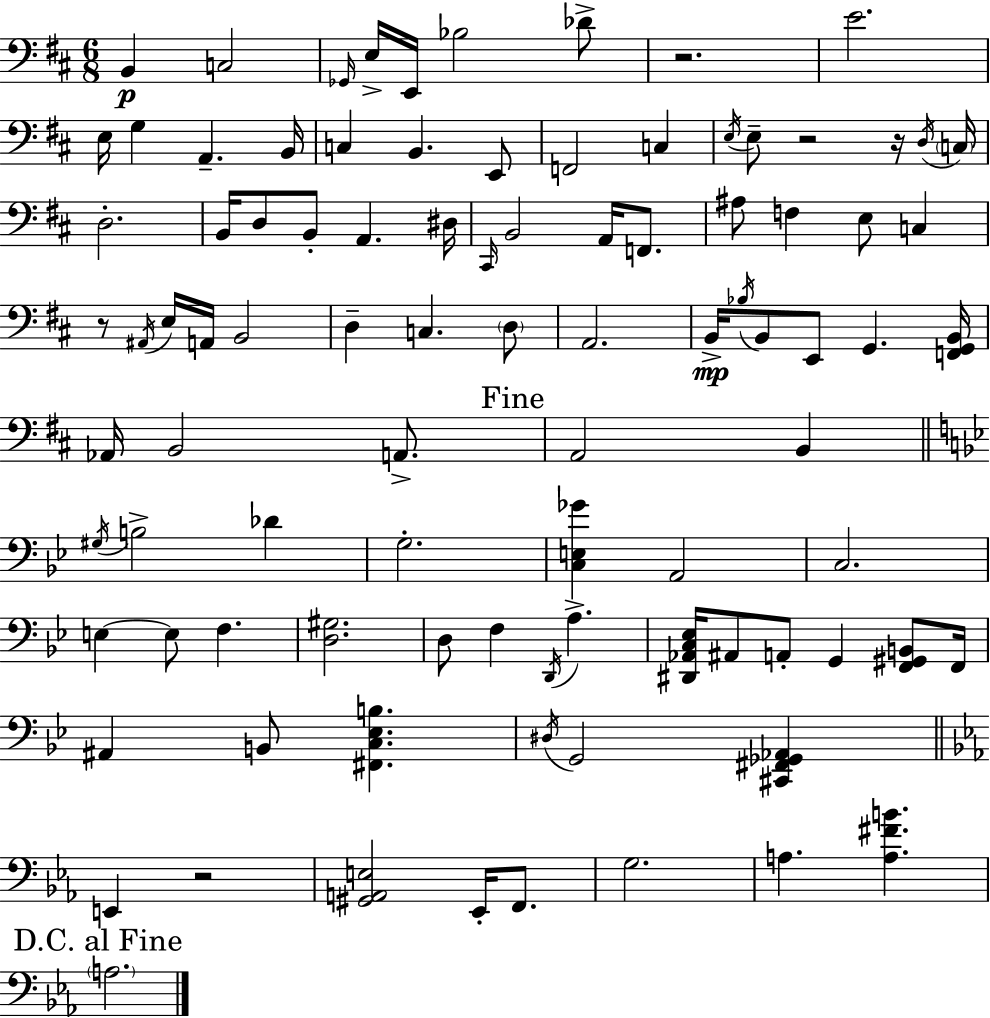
X:1
T:
M:6/8
L:1/8
K:D clef=bass
!p!B,,2 =C,4 | {_G,,/2} !accent!E,/2 E,,/2 _B,4 !accent!_D | z6 | E6 |
E,/2 G,2 !tenuto!A,,3 B,,/2 | =C,2 B,,3 E,, | =F,,4 =C,2 | {/E,/2} !tenuto!E, z4 z/2 {/D,/2} =C,/2 |
.D,6 | B,,/2 D, .B,, A,,3 ^D,/2 | {C,,/2} B,,4 A,,/2 =F,,3/2 | ^A, =F,2 E, =C,2 |
z {/^A,,/2} E,/2 =A,,/2 B,,4 | !tenuto!D,2 =C,3 D, | A,,6 | !mp!!accent!B,,/2 {/_B,/2} =B,, E,, G,,3 [=F,,G,,=B,,]/2 |
_A,,/2 B,,4 !accent!=A,,3/2 "^Fine"| A,,4 B,,2 ||
K:Gm clef=bass
{/^G,/2} !accent!=B,4 _D2 | .G,6 | [C,=E,_G]2 A,,4 | C,6 |
=E,2- =E, F,3 | [D,^G,]6 | D, F,2 {/D,,/2} !accent!A,3 | [^D,,_A,,C,E,]/2 ^A,, .=A,, G,,2 [F,,^G,,=B,,] F,,/2 |
^A,,2 =B,, [^F,,C,E,=B,]3 | {/^D,/2} G,,4 [^C,,^F,,_G,,_A,,]2 ||
K:Cm clef=bass
=E,,2 z4 | [^G,,=A,,=E,]4 ._E,,/2 F,,3/2 | G,6 | =A,3 [=A,^F=B]3 |
=A,6 "^D.C. al Fine"|]